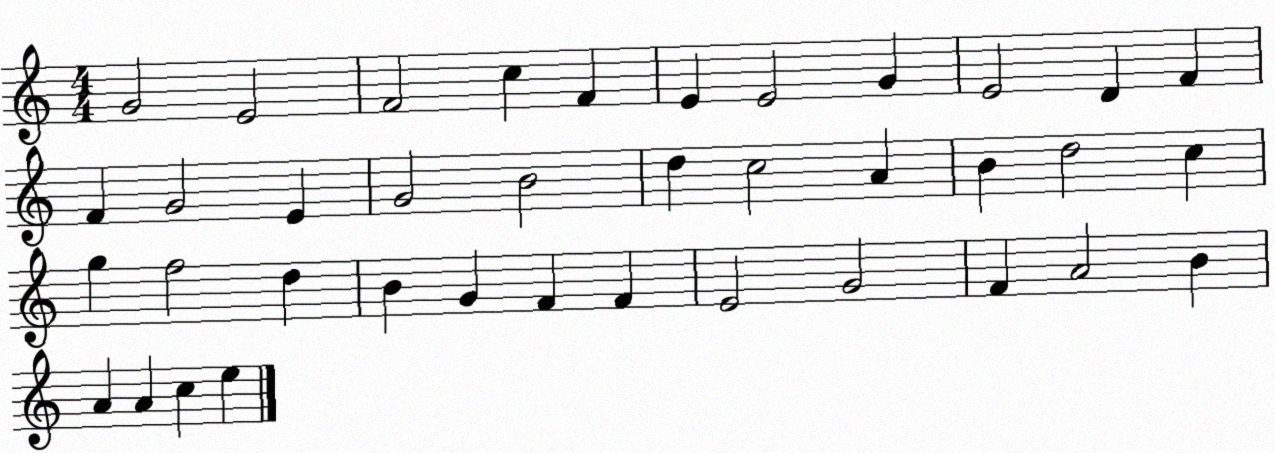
X:1
T:
M:4/4
L:1/8
K:C
G4 E4 | F4 c2 F2 | E2 E4 G2 | E4 D2 F2 |
F2 G4 E2 | G4 B4 | d2 c4 A2 | B2 d4 c2 |
g2 f4 d2 | B2 G2 F2 F2 | E4 G4 | F2 A4 B2 |
A2 A2 c2 e2 |]